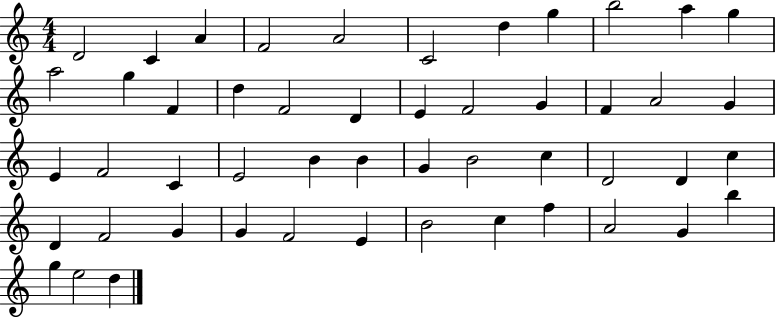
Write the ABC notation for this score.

X:1
T:
M:4/4
L:1/8
K:C
D4 C2 A2 | F4 A4 | C4 d2 g2 | b4 a2 g2 |
a4 g2 F2 | d2 F4 D2 | E2 F4 G2 | F2 A4 G2 |
E2 F4 C2 | E4 B2 B2 | G2 B4 c2 | D4 D2 c2 |
D2 F4 G2 | G2 F4 E2 | B4 c2 f2 | A4 G2 b2 |
g2 e4 d2 |]